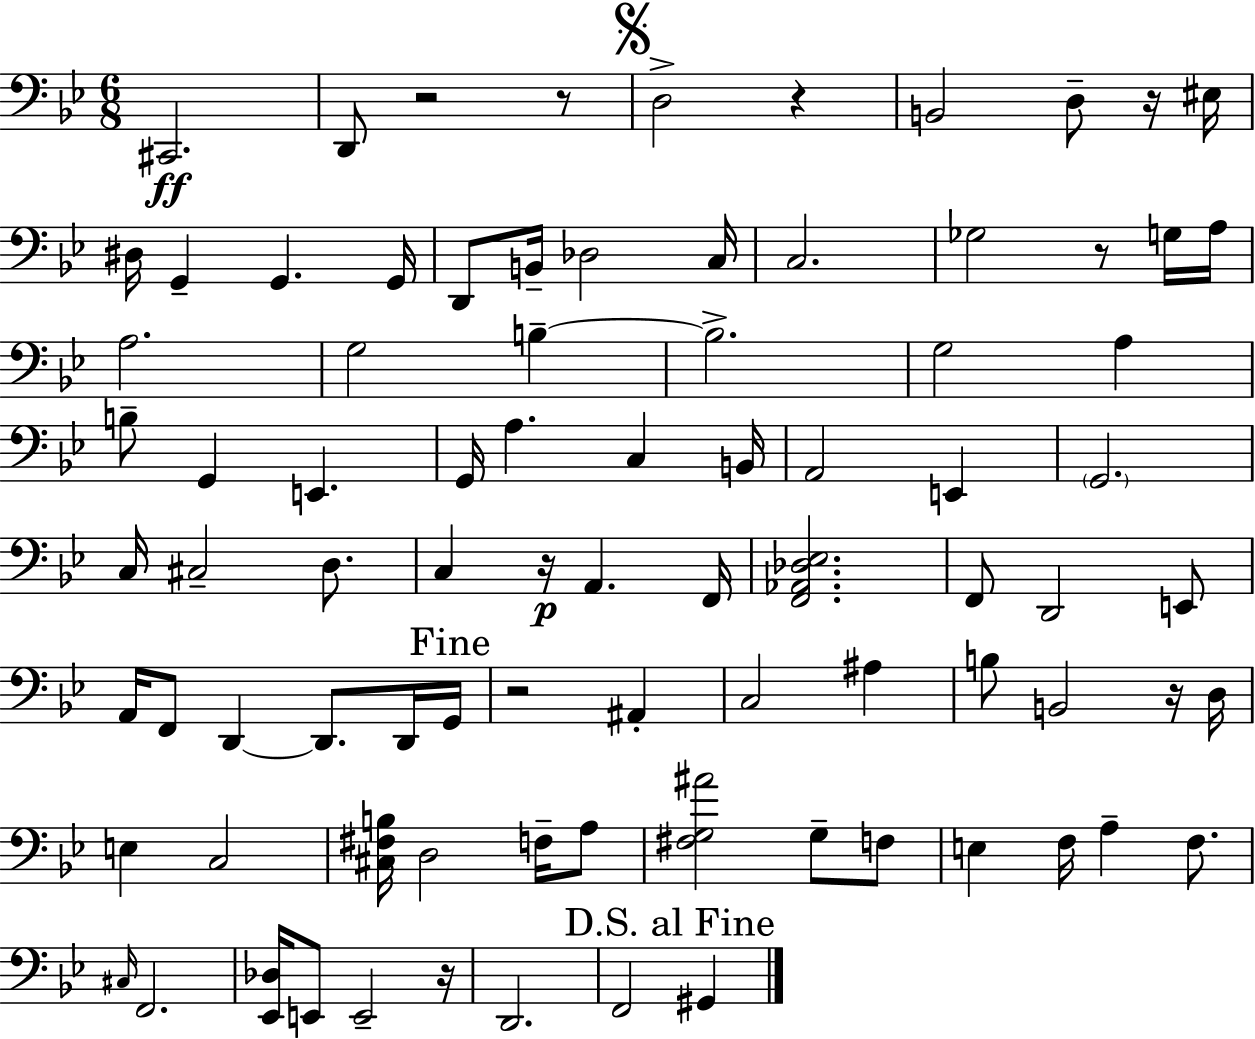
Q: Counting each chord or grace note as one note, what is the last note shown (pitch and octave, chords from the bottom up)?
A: G#2